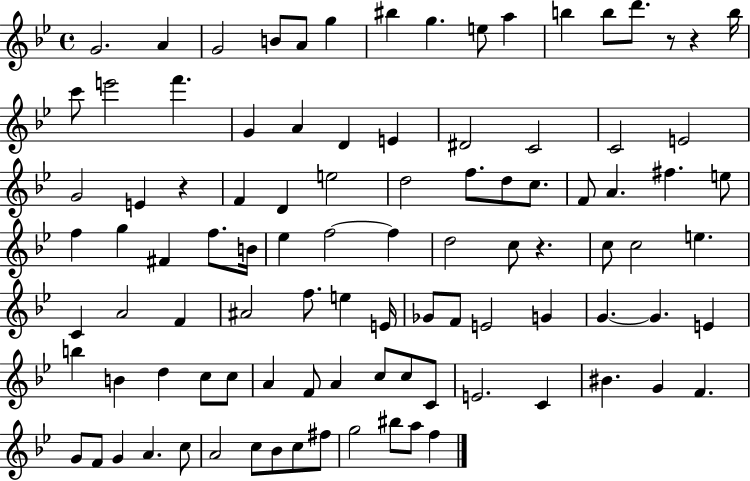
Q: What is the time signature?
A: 4/4